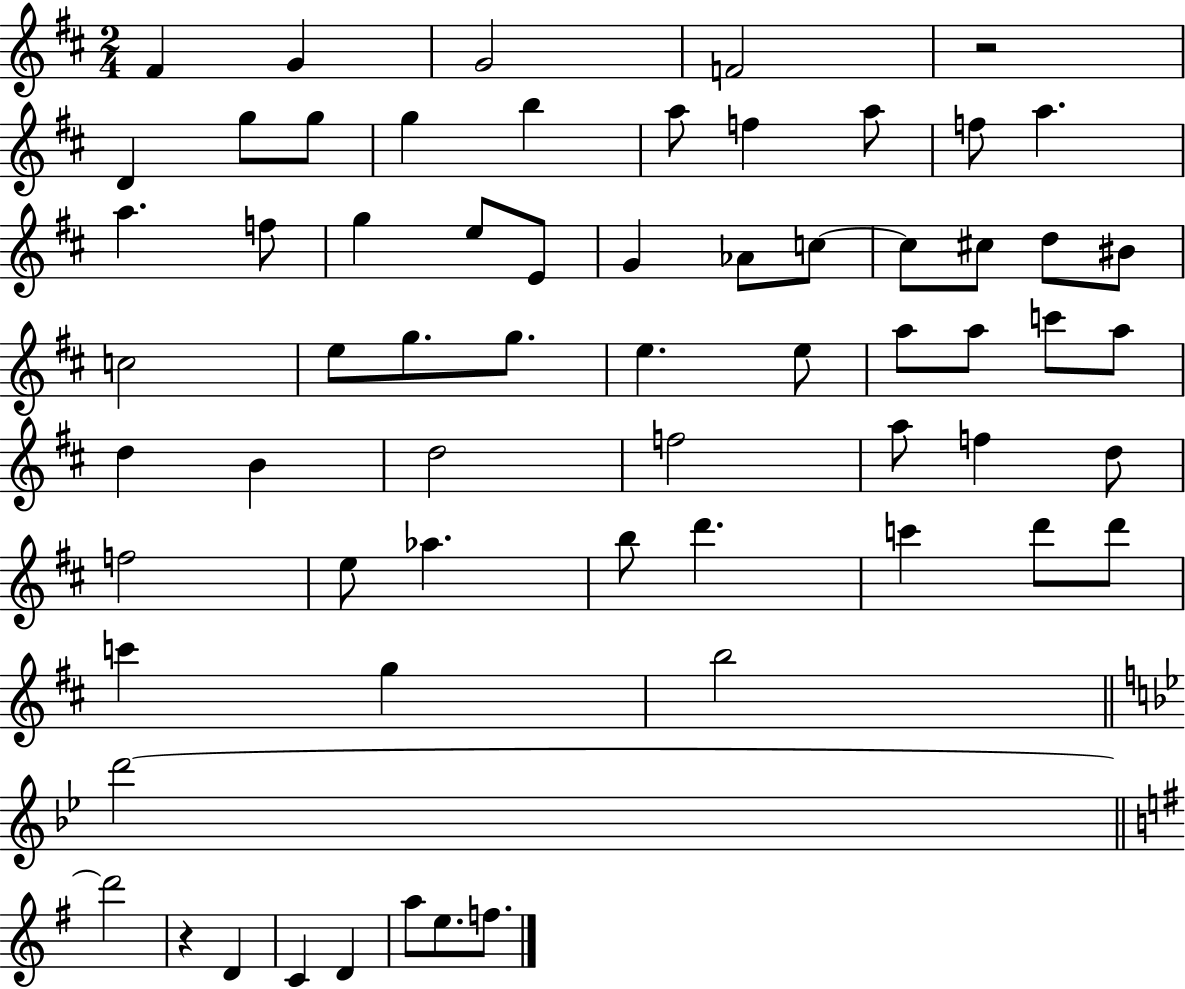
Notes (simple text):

F#4/q G4/q G4/h F4/h R/h D4/q G5/e G5/e G5/q B5/q A5/e F5/q A5/e F5/e A5/q. A5/q. F5/e G5/q E5/e E4/e G4/q Ab4/e C5/e C5/e C#5/e D5/e B#4/e C5/h E5/e G5/e. G5/e. E5/q. E5/e A5/e A5/e C6/e A5/e D5/q B4/q D5/h F5/h A5/e F5/q D5/e F5/h E5/e Ab5/q. B5/e D6/q. C6/q D6/e D6/e C6/q G5/q B5/h D6/h D6/h R/q D4/q C4/q D4/q A5/e E5/e. F5/e.